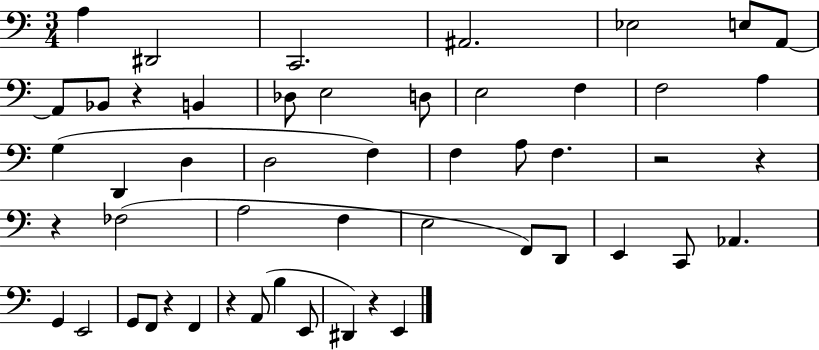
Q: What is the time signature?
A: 3/4